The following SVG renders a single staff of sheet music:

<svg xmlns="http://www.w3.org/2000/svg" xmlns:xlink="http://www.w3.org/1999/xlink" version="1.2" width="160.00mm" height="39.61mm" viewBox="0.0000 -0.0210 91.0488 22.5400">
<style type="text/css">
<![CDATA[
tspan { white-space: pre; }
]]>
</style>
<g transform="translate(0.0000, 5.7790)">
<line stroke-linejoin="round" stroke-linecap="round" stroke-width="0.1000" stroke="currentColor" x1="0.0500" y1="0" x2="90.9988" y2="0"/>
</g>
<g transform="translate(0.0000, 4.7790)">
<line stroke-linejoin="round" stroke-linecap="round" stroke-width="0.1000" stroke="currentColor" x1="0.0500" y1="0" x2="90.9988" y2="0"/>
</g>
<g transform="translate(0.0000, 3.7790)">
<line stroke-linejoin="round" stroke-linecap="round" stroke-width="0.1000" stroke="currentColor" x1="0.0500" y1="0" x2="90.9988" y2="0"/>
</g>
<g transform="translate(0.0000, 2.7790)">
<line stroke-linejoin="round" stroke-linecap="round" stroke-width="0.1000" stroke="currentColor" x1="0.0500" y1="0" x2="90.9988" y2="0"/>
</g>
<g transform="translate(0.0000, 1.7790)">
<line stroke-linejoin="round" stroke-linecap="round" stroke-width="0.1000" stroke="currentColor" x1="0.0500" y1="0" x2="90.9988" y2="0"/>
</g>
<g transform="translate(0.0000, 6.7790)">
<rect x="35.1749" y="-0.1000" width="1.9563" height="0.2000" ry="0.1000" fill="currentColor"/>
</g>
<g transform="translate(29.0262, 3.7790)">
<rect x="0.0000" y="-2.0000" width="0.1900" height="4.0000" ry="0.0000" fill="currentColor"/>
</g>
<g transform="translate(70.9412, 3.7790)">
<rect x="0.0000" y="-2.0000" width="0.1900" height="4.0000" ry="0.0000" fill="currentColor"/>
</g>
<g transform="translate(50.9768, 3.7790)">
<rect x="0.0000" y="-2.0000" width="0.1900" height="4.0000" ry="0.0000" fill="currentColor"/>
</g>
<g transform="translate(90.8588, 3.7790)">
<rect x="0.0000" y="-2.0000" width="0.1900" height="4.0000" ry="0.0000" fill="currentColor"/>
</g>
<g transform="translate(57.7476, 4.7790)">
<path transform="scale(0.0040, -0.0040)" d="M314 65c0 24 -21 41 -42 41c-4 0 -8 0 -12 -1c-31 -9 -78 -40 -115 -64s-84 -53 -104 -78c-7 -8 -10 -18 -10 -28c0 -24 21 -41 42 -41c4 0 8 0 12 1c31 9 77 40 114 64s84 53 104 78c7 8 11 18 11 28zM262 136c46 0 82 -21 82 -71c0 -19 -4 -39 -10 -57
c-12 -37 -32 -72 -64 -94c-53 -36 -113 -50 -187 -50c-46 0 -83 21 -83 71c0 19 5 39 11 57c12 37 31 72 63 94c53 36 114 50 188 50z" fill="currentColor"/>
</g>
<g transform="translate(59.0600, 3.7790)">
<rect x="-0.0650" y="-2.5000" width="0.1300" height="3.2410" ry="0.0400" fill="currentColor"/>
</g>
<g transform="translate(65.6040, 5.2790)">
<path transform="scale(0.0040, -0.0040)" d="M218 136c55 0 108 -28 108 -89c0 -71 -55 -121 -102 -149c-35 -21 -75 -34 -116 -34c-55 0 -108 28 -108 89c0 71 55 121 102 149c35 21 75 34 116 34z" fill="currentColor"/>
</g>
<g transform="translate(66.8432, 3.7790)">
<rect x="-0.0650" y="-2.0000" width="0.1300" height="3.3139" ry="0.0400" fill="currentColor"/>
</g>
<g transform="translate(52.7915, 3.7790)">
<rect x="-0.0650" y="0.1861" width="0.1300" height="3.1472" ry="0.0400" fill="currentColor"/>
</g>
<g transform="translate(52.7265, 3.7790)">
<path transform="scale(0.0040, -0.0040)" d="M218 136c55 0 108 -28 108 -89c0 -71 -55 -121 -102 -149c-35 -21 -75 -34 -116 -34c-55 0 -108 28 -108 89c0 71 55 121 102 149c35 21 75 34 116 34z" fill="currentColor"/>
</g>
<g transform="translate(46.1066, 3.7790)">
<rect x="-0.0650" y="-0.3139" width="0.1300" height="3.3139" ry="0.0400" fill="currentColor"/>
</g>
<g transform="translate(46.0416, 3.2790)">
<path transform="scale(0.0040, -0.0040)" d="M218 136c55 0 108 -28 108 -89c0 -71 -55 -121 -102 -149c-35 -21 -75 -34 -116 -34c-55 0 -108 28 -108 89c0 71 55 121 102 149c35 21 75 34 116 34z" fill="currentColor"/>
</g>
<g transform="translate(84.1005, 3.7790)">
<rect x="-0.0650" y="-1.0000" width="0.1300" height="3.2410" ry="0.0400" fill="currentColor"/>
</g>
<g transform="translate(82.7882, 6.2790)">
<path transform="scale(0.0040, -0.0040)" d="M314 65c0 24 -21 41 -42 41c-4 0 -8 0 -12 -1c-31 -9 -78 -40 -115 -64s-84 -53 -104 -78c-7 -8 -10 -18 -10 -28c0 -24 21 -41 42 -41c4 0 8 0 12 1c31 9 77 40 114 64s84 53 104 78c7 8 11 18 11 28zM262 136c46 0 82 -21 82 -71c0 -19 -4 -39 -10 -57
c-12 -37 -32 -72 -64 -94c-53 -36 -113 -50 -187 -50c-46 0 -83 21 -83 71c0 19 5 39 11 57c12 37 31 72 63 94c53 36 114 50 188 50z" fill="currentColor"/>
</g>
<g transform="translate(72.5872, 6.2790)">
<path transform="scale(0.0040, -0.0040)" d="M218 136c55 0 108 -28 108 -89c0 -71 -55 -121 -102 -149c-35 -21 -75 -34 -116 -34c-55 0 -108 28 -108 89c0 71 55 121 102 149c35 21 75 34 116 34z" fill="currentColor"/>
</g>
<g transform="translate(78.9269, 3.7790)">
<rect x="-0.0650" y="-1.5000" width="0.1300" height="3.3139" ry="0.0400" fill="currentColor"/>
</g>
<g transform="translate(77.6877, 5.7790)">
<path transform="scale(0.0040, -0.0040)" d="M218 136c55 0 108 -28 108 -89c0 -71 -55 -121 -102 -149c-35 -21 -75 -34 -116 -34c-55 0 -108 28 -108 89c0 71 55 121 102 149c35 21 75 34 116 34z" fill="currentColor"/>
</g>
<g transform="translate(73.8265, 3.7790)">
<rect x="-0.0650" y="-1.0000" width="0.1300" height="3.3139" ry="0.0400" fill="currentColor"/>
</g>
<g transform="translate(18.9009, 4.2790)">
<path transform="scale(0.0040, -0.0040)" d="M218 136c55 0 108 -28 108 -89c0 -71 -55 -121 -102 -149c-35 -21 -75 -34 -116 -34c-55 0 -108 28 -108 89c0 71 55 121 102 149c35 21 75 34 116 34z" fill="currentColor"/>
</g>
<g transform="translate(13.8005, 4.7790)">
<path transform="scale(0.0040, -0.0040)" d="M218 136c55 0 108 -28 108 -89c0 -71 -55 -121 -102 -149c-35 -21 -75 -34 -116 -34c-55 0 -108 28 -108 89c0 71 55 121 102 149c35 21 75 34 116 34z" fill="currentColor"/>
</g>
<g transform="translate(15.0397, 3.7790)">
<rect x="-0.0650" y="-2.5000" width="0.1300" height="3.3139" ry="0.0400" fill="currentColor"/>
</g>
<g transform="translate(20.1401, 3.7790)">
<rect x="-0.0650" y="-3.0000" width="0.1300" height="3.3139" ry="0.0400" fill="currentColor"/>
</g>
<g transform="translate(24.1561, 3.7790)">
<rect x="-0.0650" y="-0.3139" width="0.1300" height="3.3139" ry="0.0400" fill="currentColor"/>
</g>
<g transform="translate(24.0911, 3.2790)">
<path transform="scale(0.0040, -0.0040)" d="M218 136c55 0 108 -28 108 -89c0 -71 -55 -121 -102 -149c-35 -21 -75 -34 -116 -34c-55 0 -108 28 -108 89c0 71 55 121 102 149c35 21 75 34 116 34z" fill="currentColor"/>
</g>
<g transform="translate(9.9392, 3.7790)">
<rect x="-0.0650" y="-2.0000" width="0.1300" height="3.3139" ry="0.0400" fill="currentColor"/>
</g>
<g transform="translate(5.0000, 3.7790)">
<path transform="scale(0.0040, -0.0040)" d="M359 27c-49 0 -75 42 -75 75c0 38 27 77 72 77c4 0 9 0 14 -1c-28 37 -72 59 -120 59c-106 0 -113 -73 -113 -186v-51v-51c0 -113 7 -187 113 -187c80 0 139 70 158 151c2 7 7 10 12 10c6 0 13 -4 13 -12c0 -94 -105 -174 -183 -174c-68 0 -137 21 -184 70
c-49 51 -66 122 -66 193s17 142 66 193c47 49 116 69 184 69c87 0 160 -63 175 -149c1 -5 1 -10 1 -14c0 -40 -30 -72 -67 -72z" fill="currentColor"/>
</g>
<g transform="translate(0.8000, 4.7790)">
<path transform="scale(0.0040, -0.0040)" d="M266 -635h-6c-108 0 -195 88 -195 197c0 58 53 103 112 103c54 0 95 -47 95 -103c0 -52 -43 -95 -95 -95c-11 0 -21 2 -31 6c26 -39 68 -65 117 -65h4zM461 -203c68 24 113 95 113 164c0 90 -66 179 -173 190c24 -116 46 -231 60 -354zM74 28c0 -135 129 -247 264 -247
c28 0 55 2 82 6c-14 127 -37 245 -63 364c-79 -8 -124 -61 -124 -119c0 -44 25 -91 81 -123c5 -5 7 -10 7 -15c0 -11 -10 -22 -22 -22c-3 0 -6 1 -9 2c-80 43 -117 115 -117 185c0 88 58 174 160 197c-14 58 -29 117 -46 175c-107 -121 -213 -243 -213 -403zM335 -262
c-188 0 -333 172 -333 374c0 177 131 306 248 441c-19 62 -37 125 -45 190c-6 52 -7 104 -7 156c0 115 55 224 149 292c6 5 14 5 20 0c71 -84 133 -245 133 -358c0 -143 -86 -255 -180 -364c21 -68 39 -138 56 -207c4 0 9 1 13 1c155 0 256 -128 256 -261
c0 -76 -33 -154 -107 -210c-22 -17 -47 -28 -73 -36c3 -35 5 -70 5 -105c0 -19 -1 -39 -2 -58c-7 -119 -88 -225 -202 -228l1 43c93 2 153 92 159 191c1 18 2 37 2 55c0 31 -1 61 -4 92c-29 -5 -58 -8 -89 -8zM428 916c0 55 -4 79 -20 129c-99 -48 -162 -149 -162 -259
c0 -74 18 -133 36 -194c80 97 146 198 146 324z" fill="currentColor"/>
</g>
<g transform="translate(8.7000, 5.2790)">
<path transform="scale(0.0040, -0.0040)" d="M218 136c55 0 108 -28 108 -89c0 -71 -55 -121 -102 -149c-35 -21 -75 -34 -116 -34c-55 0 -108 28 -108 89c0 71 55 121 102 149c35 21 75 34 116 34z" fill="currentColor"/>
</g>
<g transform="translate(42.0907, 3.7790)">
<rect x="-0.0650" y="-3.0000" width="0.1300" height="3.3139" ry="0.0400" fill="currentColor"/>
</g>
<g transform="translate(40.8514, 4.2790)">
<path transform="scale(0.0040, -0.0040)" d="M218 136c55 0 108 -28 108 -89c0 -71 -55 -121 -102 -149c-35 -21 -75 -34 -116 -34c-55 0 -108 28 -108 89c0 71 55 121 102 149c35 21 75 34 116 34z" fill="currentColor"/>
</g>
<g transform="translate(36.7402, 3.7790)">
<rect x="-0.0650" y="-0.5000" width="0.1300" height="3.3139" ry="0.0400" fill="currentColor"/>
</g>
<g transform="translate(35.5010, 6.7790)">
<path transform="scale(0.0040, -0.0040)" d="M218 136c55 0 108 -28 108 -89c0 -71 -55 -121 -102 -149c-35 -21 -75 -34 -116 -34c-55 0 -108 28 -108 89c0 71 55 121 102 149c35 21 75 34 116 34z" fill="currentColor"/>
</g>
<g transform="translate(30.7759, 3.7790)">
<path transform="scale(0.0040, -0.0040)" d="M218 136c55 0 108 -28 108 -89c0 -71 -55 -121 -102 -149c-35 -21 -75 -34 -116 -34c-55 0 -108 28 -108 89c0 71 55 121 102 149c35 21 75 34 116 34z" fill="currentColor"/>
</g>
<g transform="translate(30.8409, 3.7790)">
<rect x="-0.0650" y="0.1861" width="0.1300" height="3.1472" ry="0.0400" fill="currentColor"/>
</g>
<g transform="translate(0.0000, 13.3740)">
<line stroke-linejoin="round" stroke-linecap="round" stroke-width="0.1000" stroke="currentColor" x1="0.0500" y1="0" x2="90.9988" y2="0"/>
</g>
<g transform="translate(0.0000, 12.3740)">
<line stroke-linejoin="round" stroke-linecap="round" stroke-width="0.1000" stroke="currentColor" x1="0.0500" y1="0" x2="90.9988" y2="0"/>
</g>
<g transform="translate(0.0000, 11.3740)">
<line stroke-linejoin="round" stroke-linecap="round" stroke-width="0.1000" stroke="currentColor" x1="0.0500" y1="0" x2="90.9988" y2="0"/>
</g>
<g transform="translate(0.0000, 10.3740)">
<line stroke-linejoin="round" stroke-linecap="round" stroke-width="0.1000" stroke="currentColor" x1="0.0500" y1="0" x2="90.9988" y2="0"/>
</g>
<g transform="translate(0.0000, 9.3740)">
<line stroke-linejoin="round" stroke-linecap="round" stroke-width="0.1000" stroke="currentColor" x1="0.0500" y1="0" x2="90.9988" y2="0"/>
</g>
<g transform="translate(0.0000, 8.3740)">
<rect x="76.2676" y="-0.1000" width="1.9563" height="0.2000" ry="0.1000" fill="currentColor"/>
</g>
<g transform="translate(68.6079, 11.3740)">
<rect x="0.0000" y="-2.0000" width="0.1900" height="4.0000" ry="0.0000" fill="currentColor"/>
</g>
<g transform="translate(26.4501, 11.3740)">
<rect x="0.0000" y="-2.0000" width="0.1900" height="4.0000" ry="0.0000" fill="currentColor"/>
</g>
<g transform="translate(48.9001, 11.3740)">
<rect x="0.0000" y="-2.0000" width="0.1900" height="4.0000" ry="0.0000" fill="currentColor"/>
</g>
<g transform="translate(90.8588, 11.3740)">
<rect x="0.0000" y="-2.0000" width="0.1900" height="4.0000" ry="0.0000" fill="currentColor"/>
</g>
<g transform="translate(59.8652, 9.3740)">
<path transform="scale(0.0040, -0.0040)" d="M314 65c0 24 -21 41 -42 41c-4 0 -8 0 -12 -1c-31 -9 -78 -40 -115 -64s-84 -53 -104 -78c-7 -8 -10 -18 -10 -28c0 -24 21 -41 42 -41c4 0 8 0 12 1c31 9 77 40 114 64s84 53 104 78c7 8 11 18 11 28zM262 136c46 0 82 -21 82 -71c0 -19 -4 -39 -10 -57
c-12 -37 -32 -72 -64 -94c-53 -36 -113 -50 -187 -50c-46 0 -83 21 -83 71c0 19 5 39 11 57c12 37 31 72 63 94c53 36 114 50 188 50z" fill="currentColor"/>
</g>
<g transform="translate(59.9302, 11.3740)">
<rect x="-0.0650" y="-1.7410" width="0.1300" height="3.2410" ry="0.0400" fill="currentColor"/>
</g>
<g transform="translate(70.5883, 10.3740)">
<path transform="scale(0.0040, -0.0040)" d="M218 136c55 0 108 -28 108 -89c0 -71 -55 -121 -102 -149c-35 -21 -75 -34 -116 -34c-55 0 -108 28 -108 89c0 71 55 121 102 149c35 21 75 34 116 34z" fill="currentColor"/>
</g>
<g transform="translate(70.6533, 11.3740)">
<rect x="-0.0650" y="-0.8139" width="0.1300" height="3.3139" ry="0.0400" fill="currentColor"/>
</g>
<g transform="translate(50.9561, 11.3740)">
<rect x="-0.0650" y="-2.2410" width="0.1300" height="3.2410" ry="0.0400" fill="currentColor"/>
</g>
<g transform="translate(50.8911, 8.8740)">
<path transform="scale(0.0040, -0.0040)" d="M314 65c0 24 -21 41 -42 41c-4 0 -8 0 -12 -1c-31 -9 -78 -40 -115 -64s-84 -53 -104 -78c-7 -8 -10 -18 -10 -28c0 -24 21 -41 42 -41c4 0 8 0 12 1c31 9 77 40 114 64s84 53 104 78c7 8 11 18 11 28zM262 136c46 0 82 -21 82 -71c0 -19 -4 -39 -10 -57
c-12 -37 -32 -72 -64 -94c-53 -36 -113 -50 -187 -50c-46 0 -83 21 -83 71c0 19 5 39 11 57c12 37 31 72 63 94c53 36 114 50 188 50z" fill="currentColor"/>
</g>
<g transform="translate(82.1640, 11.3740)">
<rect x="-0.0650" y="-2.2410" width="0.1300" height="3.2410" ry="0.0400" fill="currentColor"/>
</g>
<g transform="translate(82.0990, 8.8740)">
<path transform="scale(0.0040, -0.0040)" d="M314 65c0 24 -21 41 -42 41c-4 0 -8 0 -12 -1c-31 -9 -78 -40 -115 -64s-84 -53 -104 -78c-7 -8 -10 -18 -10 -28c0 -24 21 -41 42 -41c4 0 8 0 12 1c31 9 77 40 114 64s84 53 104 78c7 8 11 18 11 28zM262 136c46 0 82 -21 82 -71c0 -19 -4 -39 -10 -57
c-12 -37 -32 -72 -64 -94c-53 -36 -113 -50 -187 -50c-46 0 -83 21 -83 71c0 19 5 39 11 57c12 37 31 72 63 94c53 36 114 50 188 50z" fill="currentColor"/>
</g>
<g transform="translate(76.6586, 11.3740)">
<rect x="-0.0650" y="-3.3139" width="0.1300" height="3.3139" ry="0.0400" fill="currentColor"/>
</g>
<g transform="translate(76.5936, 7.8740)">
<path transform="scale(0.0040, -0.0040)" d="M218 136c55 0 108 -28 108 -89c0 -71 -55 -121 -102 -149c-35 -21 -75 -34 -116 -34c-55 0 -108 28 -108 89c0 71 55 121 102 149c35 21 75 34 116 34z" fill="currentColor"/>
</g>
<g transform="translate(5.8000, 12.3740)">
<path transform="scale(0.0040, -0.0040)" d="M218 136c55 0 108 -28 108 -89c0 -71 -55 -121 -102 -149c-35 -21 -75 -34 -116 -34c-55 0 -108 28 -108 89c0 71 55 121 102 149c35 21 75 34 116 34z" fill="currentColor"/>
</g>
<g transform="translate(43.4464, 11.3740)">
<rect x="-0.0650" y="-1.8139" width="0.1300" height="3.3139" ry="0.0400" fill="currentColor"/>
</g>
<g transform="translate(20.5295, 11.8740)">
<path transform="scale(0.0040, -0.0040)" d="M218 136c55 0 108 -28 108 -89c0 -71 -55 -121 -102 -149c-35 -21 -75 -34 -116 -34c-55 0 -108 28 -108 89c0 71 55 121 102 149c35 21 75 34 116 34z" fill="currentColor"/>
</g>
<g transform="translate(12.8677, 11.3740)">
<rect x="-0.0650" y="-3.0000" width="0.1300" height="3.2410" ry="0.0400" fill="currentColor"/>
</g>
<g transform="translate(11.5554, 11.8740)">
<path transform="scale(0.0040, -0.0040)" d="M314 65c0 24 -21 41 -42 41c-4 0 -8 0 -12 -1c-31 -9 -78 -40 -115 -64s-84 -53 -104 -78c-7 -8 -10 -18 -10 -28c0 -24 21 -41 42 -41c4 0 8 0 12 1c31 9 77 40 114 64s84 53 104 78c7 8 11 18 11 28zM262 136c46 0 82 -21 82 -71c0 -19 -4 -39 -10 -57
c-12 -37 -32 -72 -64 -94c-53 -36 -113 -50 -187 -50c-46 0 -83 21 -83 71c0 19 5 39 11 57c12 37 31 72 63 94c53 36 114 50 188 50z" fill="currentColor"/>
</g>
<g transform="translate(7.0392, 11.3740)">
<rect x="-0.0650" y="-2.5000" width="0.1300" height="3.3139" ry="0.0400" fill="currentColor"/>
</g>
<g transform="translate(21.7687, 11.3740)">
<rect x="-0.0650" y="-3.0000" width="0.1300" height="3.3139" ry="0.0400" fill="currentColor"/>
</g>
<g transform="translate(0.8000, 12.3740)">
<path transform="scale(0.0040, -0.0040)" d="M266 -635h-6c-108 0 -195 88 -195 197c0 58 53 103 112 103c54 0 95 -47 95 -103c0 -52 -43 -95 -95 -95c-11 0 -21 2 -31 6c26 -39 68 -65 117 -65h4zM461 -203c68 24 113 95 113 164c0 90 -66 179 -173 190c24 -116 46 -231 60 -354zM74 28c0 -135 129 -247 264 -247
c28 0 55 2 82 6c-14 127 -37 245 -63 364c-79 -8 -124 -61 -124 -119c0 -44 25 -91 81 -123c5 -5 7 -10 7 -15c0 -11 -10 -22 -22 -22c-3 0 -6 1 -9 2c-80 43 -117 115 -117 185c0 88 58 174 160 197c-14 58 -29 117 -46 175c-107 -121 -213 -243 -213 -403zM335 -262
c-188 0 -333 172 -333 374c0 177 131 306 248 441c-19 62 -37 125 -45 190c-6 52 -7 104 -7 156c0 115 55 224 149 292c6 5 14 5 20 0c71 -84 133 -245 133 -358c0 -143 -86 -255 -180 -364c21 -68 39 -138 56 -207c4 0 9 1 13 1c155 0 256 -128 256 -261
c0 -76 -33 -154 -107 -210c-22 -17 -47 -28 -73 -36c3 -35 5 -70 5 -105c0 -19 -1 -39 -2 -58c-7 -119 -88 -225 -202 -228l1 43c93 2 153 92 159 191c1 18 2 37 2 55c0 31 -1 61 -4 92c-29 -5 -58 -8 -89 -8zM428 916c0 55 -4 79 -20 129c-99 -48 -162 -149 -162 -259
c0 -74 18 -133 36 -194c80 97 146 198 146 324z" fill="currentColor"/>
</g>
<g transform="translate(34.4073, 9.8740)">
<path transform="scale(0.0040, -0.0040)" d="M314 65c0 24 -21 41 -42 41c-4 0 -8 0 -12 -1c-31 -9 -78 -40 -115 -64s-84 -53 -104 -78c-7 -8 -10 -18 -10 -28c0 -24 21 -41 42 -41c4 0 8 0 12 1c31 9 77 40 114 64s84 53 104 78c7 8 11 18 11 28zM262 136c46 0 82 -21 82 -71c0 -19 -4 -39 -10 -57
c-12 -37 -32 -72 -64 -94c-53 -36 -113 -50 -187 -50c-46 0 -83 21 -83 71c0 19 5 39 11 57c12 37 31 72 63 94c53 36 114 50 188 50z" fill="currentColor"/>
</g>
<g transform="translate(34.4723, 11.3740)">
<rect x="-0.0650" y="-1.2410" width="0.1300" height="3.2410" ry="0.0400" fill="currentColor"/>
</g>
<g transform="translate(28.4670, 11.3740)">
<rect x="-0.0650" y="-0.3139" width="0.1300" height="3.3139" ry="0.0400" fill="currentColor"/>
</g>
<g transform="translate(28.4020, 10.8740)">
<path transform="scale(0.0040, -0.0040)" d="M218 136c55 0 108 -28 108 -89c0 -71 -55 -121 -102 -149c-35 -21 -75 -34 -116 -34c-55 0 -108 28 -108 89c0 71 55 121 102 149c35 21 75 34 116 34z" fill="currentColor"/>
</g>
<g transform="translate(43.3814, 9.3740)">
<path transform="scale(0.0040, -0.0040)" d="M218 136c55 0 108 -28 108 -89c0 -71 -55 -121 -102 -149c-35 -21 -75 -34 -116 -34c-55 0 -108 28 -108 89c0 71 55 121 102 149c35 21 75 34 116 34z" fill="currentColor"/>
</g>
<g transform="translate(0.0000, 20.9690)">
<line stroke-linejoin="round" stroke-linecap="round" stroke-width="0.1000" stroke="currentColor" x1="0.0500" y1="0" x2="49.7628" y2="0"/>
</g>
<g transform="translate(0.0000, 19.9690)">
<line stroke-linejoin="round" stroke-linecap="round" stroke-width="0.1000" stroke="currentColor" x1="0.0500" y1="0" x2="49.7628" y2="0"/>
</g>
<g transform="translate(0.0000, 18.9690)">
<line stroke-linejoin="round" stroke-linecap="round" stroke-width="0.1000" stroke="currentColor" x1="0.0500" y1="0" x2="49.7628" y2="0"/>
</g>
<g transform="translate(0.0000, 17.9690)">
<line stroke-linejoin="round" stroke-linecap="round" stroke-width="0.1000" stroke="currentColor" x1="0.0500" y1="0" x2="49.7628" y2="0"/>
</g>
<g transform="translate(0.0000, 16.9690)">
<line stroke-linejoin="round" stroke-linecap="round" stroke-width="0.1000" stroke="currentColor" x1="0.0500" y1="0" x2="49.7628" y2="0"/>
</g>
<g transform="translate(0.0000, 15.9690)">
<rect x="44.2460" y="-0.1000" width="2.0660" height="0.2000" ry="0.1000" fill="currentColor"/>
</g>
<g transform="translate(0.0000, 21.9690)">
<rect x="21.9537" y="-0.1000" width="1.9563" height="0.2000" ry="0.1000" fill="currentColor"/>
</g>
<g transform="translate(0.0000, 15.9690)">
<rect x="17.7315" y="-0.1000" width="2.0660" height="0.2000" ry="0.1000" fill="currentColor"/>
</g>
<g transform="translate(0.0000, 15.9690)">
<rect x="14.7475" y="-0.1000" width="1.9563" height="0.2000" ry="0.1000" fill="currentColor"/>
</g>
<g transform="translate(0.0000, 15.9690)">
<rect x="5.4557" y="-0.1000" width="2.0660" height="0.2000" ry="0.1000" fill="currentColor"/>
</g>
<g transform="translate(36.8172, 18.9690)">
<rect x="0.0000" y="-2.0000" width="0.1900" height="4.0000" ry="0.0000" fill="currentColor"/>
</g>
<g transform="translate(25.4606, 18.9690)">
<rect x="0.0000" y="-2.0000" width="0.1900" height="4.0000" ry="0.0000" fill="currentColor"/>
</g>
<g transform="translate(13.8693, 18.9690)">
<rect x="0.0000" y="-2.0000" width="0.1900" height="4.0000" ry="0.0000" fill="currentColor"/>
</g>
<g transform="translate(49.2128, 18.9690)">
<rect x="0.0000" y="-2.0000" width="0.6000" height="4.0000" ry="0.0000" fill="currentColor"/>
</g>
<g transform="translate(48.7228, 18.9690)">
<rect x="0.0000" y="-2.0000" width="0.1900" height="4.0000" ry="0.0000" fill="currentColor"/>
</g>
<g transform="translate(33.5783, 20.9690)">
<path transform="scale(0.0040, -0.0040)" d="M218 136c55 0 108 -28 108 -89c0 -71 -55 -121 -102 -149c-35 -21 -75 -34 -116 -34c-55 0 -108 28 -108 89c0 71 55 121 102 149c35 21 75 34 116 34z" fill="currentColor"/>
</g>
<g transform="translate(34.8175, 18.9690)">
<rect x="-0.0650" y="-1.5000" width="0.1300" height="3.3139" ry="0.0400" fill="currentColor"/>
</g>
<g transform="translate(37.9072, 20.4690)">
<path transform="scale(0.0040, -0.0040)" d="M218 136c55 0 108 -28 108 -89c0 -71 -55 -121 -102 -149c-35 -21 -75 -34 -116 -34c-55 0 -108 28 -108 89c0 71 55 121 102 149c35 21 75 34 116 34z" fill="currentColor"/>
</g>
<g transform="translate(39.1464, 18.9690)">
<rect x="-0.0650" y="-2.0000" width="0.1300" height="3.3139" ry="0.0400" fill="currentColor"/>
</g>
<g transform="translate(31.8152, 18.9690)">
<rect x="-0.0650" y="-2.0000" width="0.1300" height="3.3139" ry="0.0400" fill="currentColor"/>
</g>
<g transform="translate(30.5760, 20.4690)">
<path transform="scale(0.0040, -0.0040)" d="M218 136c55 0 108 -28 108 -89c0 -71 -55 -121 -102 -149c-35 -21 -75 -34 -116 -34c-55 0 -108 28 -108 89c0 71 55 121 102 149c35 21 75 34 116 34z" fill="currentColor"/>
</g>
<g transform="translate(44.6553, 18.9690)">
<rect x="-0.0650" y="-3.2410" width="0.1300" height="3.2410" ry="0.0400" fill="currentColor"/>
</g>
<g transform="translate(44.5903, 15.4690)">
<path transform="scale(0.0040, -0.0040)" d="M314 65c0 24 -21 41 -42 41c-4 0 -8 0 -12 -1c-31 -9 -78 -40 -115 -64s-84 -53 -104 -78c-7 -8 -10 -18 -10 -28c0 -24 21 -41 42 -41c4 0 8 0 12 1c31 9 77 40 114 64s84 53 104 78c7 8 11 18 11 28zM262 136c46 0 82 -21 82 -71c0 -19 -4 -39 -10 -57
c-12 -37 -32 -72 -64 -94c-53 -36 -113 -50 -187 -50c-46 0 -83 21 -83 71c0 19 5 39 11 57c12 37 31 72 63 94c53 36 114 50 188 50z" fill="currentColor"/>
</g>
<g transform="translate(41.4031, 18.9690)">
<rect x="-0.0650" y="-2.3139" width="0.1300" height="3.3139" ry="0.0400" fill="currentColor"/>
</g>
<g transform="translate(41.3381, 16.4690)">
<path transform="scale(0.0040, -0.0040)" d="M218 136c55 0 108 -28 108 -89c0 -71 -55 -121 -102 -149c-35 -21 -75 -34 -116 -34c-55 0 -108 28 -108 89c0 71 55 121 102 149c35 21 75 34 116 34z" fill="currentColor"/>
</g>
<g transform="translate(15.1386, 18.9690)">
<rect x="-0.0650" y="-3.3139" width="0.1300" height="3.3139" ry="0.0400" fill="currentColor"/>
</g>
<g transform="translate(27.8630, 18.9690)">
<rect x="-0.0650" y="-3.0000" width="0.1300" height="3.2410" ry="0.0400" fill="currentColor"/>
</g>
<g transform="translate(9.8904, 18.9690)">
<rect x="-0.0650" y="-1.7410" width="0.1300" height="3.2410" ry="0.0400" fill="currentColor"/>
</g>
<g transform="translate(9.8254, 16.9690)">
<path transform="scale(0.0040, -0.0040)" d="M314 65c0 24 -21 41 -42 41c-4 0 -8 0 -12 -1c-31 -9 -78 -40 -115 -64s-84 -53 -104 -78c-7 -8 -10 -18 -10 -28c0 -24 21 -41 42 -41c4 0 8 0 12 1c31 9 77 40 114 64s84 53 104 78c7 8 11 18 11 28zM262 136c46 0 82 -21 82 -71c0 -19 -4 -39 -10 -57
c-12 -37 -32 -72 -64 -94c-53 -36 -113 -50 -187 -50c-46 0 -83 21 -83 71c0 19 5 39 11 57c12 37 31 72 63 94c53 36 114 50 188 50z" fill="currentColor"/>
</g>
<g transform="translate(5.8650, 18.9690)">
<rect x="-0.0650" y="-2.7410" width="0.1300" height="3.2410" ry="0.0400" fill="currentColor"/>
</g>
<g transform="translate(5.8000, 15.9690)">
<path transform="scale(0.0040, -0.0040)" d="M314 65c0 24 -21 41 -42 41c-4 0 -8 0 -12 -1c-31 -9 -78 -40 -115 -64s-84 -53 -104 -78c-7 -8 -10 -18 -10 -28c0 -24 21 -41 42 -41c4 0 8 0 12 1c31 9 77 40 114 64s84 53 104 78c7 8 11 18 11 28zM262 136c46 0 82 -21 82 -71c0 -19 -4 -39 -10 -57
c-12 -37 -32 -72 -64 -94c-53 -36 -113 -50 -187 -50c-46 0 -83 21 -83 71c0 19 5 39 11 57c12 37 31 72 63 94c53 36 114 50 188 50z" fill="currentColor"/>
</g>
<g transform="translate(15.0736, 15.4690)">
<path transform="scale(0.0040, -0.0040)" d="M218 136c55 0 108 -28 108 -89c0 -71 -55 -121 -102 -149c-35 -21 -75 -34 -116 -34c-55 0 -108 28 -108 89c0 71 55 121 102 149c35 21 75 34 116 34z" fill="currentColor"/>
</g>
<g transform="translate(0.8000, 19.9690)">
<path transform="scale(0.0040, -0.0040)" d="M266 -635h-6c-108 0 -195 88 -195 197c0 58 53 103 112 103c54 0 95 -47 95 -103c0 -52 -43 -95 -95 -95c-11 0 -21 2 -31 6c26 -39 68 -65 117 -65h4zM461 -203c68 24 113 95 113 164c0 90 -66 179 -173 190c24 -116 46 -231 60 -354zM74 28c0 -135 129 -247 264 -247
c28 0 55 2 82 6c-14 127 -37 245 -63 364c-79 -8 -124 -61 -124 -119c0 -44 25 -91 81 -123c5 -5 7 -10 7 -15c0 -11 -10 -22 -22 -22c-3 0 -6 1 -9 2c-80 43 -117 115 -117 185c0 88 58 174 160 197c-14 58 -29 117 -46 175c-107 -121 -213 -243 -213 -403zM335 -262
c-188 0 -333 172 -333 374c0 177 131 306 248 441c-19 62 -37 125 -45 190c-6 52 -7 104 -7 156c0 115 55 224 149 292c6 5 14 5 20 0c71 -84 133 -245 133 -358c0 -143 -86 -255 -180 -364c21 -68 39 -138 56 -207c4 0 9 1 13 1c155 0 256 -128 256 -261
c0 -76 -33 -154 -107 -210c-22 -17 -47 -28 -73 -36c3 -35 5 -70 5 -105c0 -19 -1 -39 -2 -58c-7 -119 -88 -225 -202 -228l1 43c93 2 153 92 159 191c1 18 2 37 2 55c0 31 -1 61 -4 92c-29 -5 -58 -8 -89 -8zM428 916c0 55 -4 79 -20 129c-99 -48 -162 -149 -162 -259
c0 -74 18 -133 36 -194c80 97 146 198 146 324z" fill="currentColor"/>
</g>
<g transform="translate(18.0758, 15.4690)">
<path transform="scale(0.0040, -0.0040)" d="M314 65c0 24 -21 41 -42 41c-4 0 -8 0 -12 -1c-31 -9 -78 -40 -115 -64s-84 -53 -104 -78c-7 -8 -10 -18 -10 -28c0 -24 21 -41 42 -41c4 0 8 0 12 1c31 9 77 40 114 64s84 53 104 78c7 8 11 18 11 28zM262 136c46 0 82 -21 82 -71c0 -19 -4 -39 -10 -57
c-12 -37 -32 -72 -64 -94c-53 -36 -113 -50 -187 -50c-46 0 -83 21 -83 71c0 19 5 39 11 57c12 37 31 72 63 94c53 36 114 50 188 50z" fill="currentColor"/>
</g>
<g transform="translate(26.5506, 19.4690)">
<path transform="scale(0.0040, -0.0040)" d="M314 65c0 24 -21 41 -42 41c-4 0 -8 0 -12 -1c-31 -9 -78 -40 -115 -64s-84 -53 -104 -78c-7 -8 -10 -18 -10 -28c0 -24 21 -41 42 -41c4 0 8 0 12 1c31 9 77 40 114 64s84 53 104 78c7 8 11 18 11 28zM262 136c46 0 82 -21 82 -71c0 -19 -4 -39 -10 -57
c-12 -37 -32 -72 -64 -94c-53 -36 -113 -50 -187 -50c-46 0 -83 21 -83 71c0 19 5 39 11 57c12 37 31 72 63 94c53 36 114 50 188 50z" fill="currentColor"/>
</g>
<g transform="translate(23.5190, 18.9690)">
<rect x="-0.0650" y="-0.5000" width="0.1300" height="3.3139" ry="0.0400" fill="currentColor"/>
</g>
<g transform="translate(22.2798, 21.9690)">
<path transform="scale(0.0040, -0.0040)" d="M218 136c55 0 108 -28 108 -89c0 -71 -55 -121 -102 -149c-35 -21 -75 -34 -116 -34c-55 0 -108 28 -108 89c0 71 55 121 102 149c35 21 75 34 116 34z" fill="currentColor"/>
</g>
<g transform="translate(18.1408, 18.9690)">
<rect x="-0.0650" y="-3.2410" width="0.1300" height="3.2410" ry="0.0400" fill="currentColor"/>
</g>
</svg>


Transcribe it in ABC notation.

X:1
T:
M:C
L:1/8
K:C
F2 G2 A2 c2 | B2 C2 A2 c2 | B2 G4 F2 | D2 E2 D4 |
G2 A4 A2 | c2 e4 f2 | g4 f4 | d2 b2 g4 |
a4 f4 | b2 b4 C2 | A4 F2 E2 | F2 g2 b4 |]